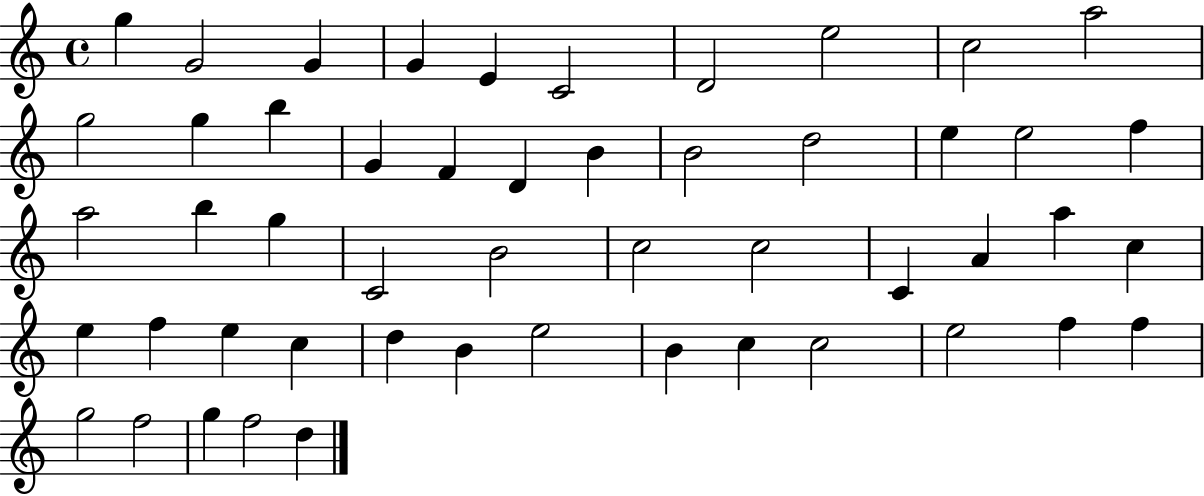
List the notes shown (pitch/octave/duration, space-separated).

G5/q G4/h G4/q G4/q E4/q C4/h D4/h E5/h C5/h A5/h G5/h G5/q B5/q G4/q F4/q D4/q B4/q B4/h D5/h E5/q E5/h F5/q A5/h B5/q G5/q C4/h B4/h C5/h C5/h C4/q A4/q A5/q C5/q E5/q F5/q E5/q C5/q D5/q B4/q E5/h B4/q C5/q C5/h E5/h F5/q F5/q G5/h F5/h G5/q F5/h D5/q